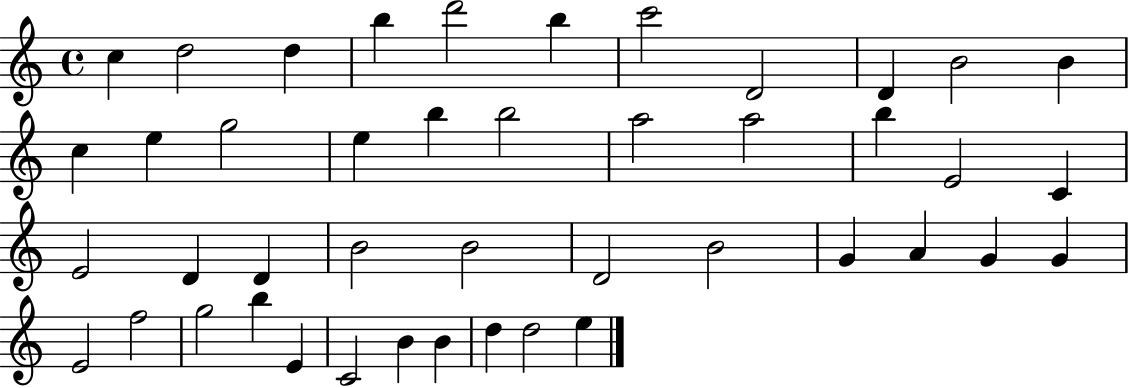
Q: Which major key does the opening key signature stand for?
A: C major